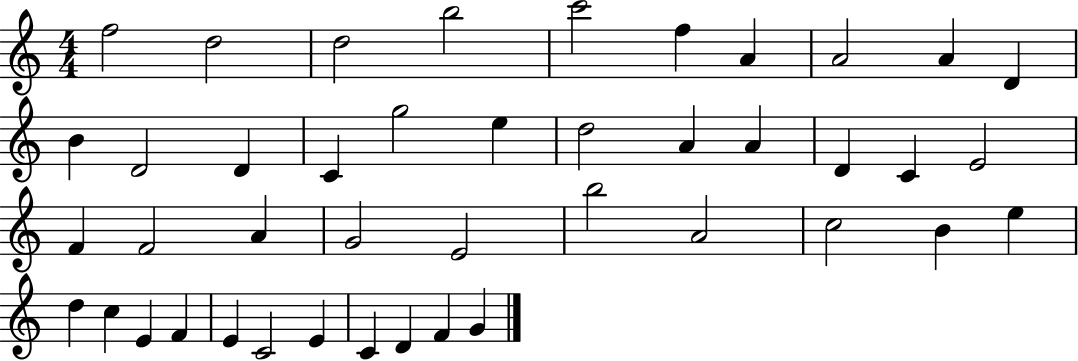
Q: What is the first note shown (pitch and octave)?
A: F5